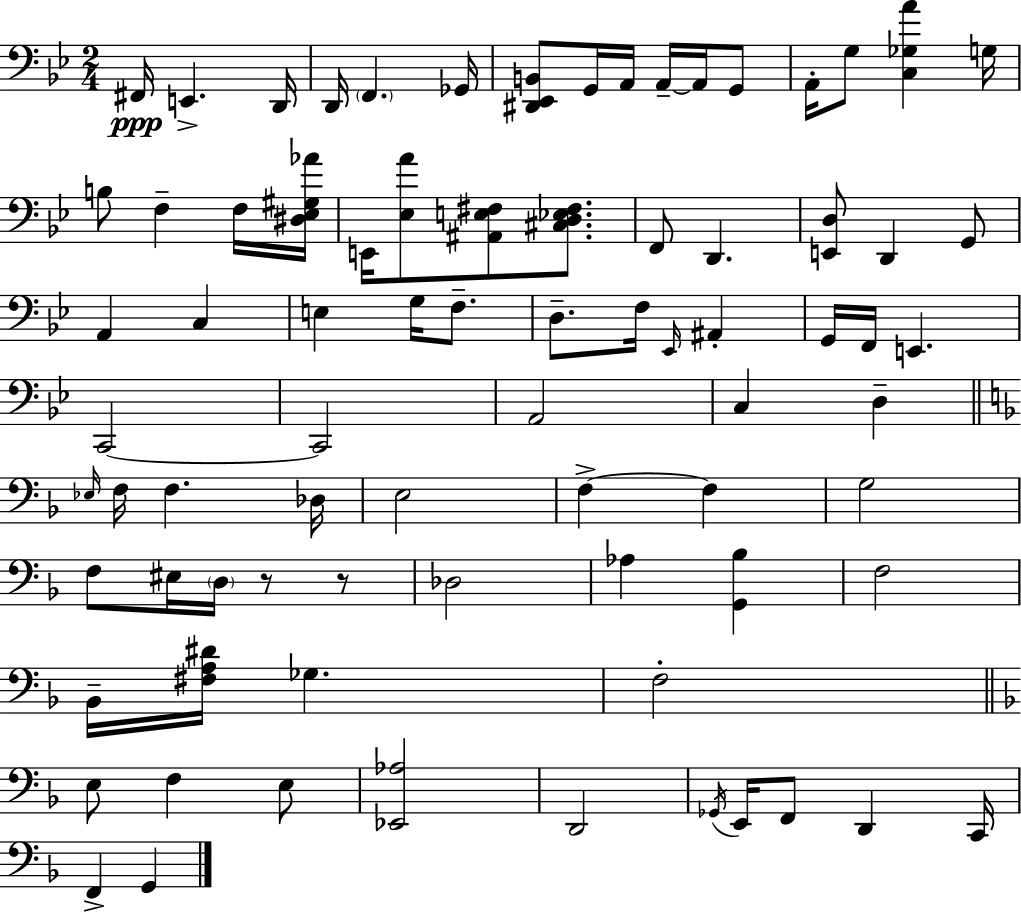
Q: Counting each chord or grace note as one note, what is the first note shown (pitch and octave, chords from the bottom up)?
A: F#2